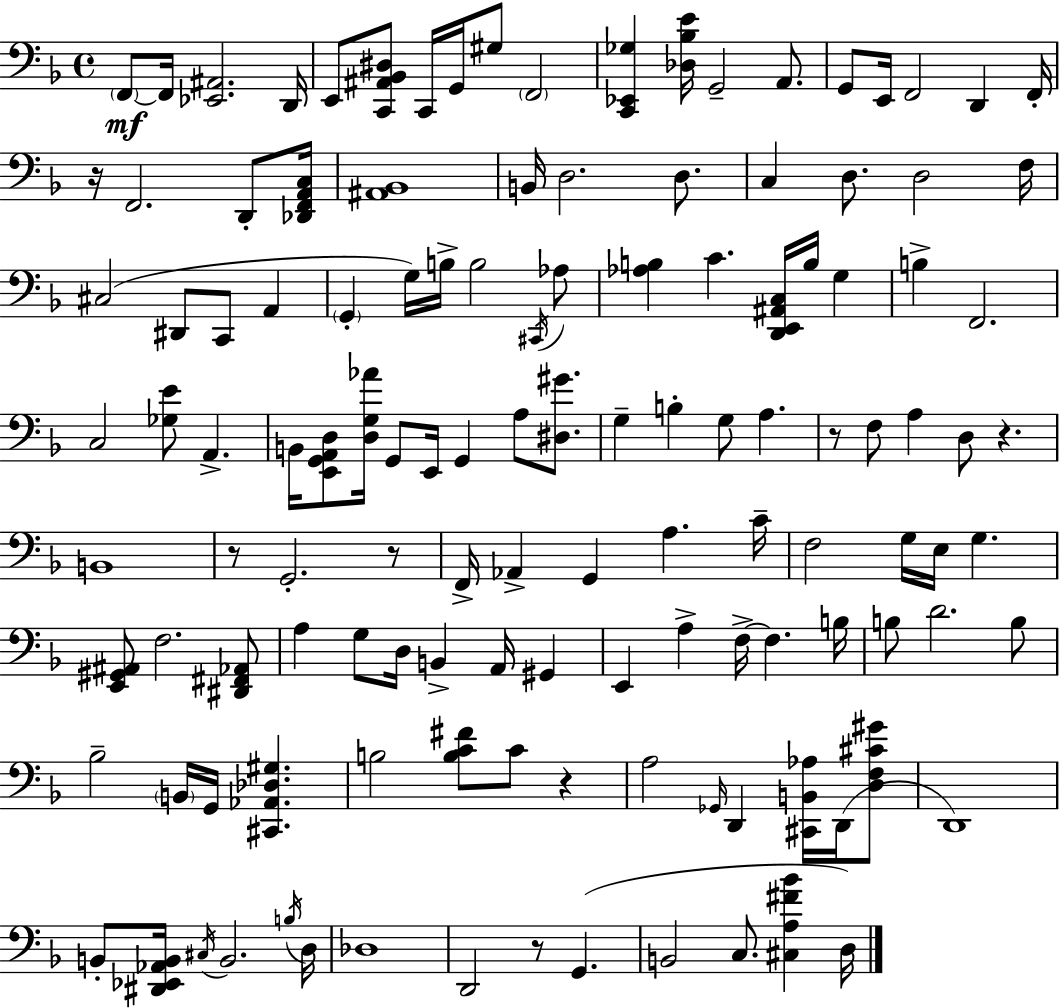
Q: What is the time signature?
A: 4/4